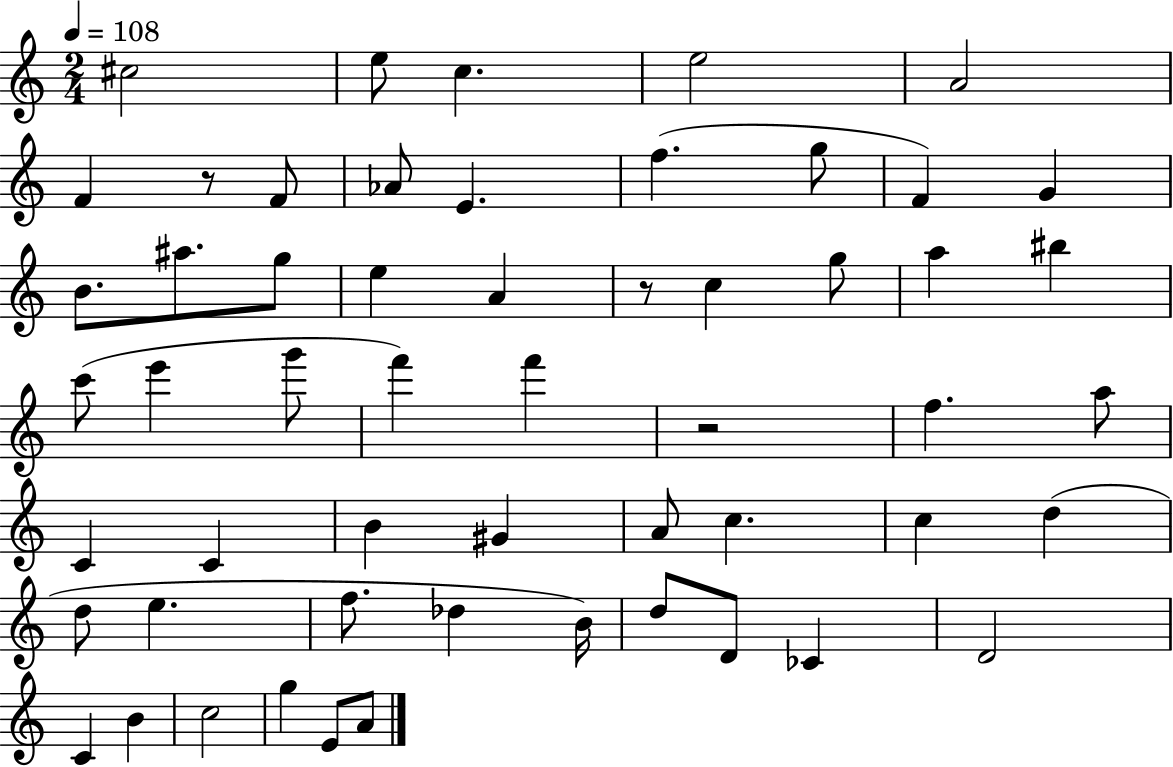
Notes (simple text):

C#5/h E5/e C5/q. E5/h A4/h F4/q R/e F4/e Ab4/e E4/q. F5/q. G5/e F4/q G4/q B4/e. A#5/e. G5/e E5/q A4/q R/e C5/q G5/e A5/q B#5/q C6/e E6/q G6/e F6/q F6/q R/h F5/q. A5/e C4/q C4/q B4/q G#4/q A4/e C5/q. C5/q D5/q D5/e E5/q. F5/e. Db5/q B4/s D5/e D4/e Cb4/q D4/h C4/q B4/q C5/h G5/q E4/e A4/e